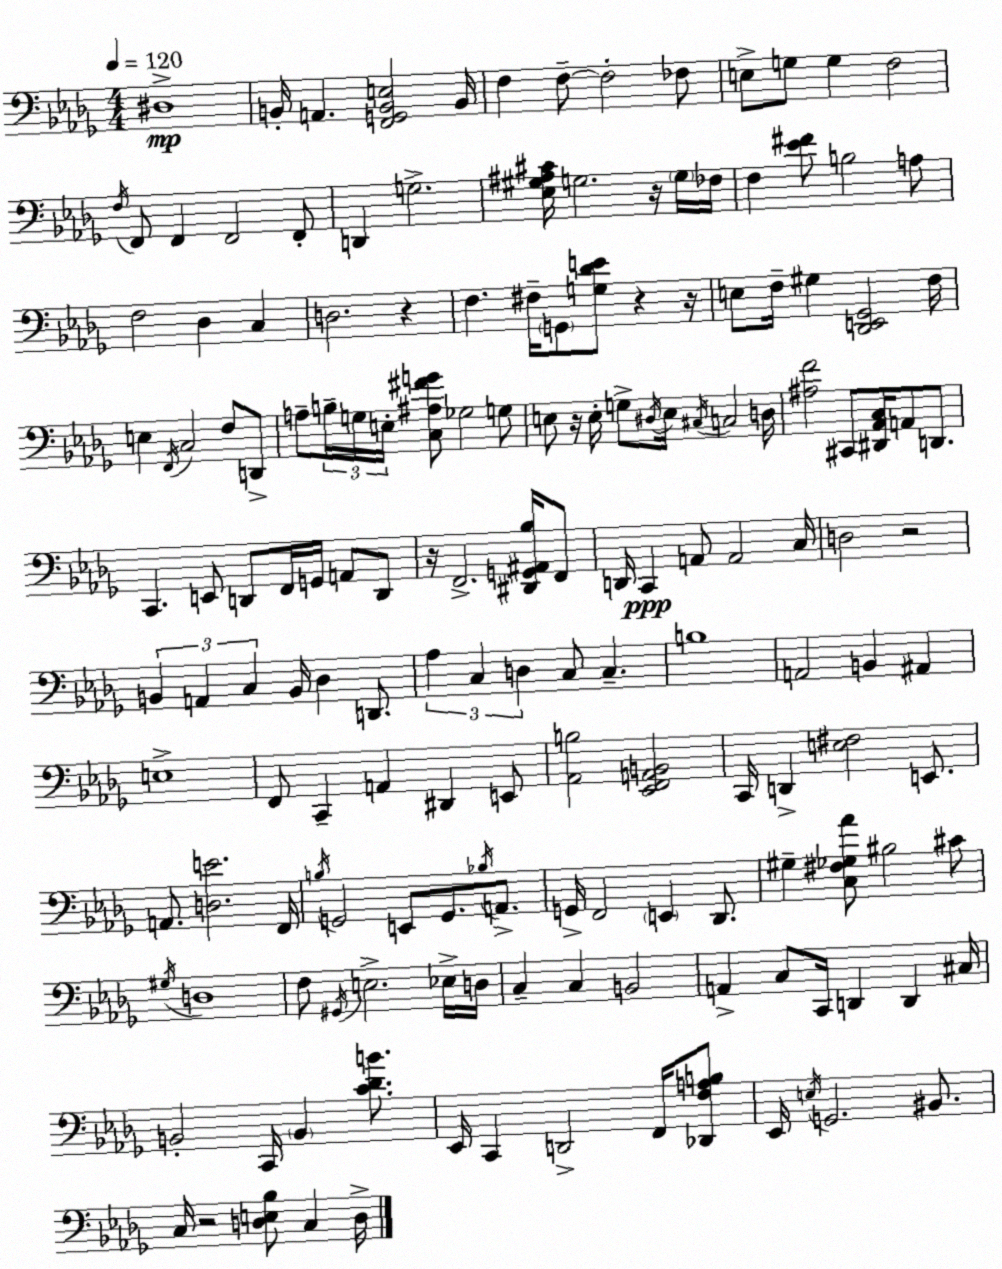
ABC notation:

X:1
T:
M:4/4
L:1/8
Q:1/4=120
K:Bbm clef=bass
!mp!!accent!^D,8 | .=B,,/2 =A,,3 [F,,=G,,=B,,=E,]4 =B,,/2 | F,2 !tenuto!F,- .F,4 _F, | !accent!=E, =G, =G,2 F,4 |
{/F,/2} F,, F,,2 F,,4 .F,, | =D,,2 !accent!=G,6 | [E,^G,^A,^C]/2 =G,6 z/2 =G,/2 _F,/2 | F,2 [E^F] =B,4 =A, |
F,4 D,2 C,2 | =D,6 z2 | F,3 !tenuto!^F,/2 =G,, [=G,D=E] z2 z/2 | =E, !tenuto!F,/2 ^G,2 [D,,=E,,_G,,]4 F,/2 |
=E,2 {/F,,/2} C,4 F, !accent!=D,, | !tenuto!=A, (3!tenuto!=B,/2 =G,/2 .=E,/2 [C,^A,^F=G] _G,4 =G, | =E, z/2 .=E,/2 !accent!=G, {/^D,/2} =E,/2 {/^C,/2} =C,4 =D,/2 | [^A,F]4 ^C,, [^D,,_A,,=C,]/2 =A,, =D,,3/2 |
C,,3 =E,, =D,, F,,/2 =G,,/2 =A,, =D,, | z/2 !accent!F,,6 [^D,,=G,,^A,,B,]/2 F,, | =D,,/2 !ppp!C,,2 =A,, =A,,4 C,/2 | =D,4 z4 |
(3=B,,2 =A,,2 C,2 =B,,/2 D,2 =D,,3/2 | (3A,2 C,2 =D,2 C, !tenuto!C,3 | =B,8 | =A,,4 =B,,2 ^A,,2 |
!accent!=E,8 | F,, !tenuto!C,,2 =A,,2 ^D,,2 =E,, | [A,,=B,]4 [E,,F,,=A,,=B,,]4 | C,,/2 !accent!=D,,2 [=E,^F,]4 =E,,3/2 |
=A,,3/2 [=D,=E]6 F,,/2 | {/=B,/2} =G,,4 =E,, =G,,3/2 {/_B,/2} !accent!=A,,3/2 | !accent!=G,,/2 F,,4 =E,,2 D,,3/2 | !tenuto!^G,2 [C,^F,_G,A] ^B,4 ^C |
{/^G,/2} =D,8 | F, {/^G,,/2} !accent!=E,6 !accent!_E,/2 =D,/2 | !tenuto!C,2 C,2 =B,,4 | !accent!=A,,2 C, C,,/2 =D,,2 =D,,2 ^C,/2 |
.=B,,4 C,,/2 =B,,2 [CD=B]3/2 | E,,/2 C,,2 !accent!=D,,4 F,,/2 [_D,,F,=A,=B,] | E,,/2 {/=E,/2} =G,,6 ^B,,3/2 | C,/2 z4 [=D,=E,B,] C,2 !accent!=D,/2 |]